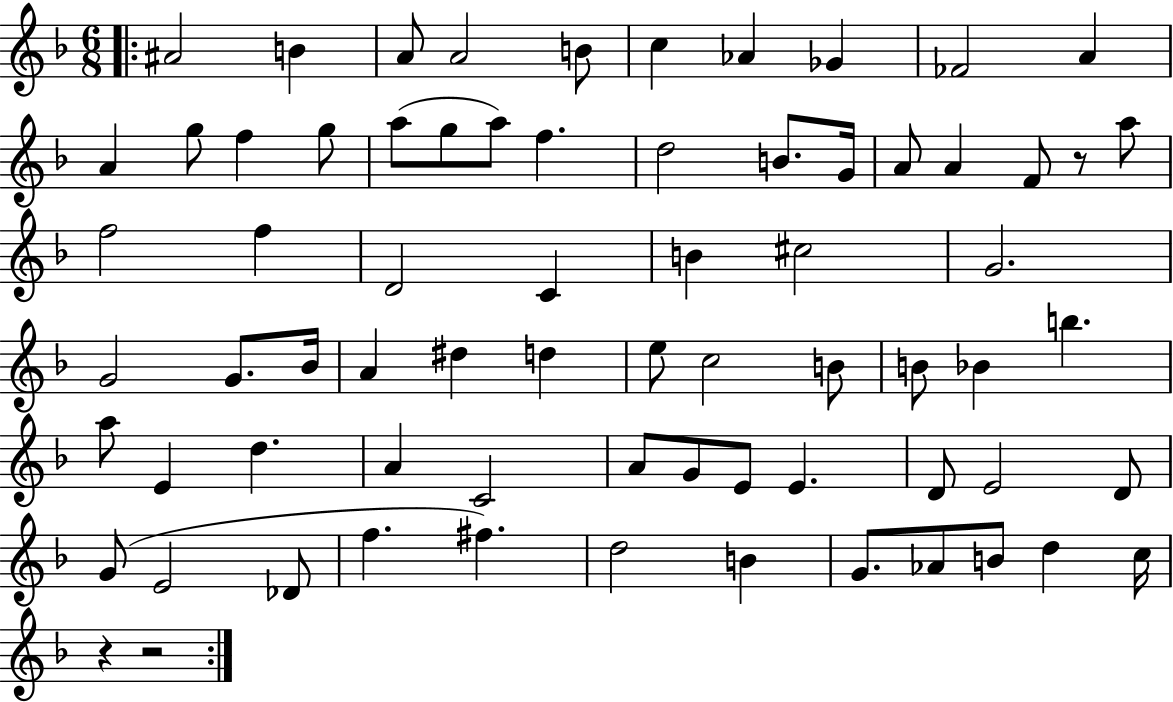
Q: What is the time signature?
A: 6/8